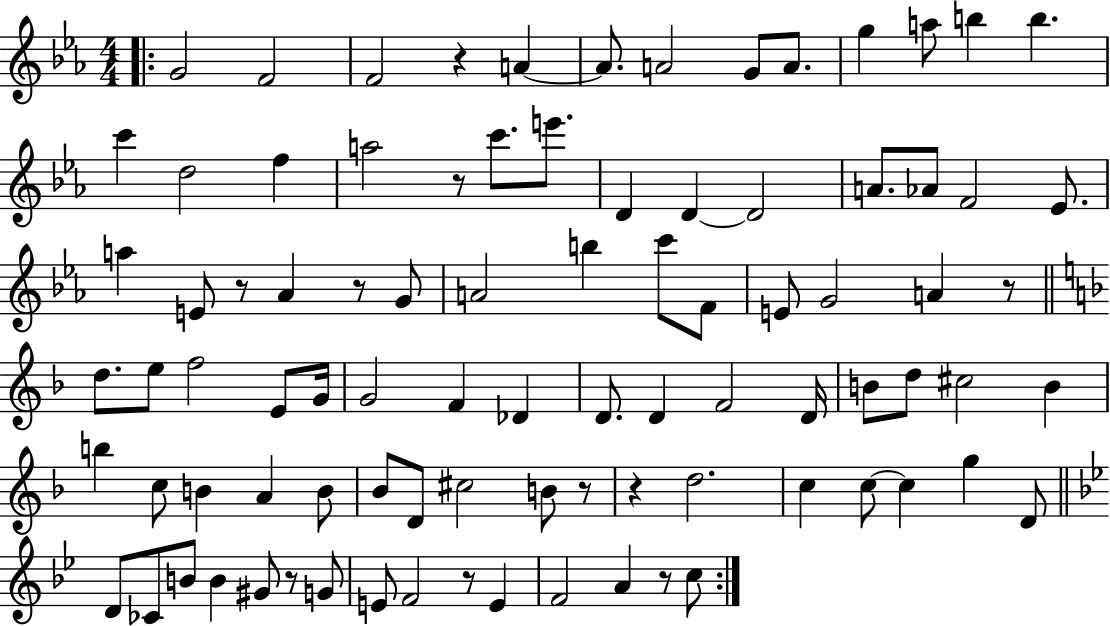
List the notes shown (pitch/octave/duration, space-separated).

G4/h F4/h F4/h R/q A4/q A4/e. A4/h G4/e A4/e. G5/q A5/e B5/q B5/q. C6/q D5/h F5/q A5/h R/e C6/e. E6/e. D4/q D4/q D4/h A4/e. Ab4/e F4/h Eb4/e. A5/q E4/e R/e Ab4/q R/e G4/e A4/h B5/q C6/e F4/e E4/e G4/h A4/q R/e D5/e. E5/e F5/h E4/e G4/s G4/h F4/q Db4/q D4/e. D4/q F4/h D4/s B4/e D5/e C#5/h B4/q B5/q C5/e B4/q A4/q B4/e Bb4/e D4/e C#5/h B4/e R/e R/q D5/h. C5/q C5/e C5/q G5/q D4/e D4/e Cb4/e B4/e B4/q G#4/e R/e G4/e E4/e F4/h R/e E4/q F4/h A4/q R/e C5/e